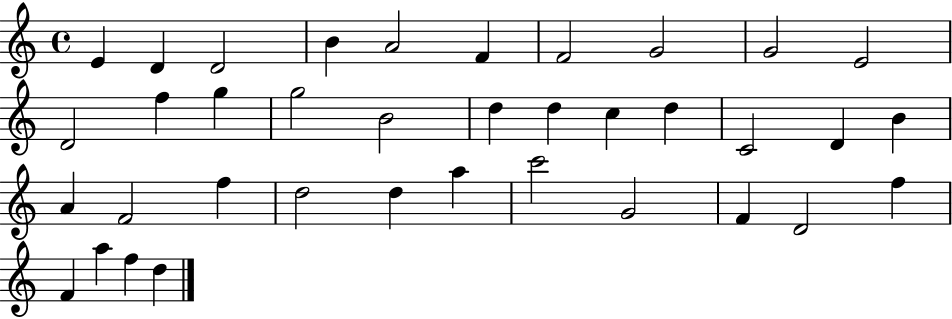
{
  \clef treble
  \time 4/4
  \defaultTimeSignature
  \key c \major
  e'4 d'4 d'2 | b'4 a'2 f'4 | f'2 g'2 | g'2 e'2 | \break d'2 f''4 g''4 | g''2 b'2 | d''4 d''4 c''4 d''4 | c'2 d'4 b'4 | \break a'4 f'2 f''4 | d''2 d''4 a''4 | c'''2 g'2 | f'4 d'2 f''4 | \break f'4 a''4 f''4 d''4 | \bar "|."
}